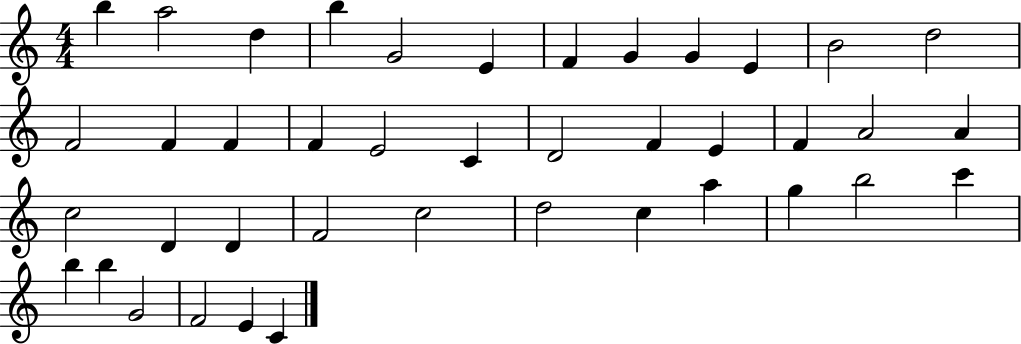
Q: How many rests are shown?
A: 0